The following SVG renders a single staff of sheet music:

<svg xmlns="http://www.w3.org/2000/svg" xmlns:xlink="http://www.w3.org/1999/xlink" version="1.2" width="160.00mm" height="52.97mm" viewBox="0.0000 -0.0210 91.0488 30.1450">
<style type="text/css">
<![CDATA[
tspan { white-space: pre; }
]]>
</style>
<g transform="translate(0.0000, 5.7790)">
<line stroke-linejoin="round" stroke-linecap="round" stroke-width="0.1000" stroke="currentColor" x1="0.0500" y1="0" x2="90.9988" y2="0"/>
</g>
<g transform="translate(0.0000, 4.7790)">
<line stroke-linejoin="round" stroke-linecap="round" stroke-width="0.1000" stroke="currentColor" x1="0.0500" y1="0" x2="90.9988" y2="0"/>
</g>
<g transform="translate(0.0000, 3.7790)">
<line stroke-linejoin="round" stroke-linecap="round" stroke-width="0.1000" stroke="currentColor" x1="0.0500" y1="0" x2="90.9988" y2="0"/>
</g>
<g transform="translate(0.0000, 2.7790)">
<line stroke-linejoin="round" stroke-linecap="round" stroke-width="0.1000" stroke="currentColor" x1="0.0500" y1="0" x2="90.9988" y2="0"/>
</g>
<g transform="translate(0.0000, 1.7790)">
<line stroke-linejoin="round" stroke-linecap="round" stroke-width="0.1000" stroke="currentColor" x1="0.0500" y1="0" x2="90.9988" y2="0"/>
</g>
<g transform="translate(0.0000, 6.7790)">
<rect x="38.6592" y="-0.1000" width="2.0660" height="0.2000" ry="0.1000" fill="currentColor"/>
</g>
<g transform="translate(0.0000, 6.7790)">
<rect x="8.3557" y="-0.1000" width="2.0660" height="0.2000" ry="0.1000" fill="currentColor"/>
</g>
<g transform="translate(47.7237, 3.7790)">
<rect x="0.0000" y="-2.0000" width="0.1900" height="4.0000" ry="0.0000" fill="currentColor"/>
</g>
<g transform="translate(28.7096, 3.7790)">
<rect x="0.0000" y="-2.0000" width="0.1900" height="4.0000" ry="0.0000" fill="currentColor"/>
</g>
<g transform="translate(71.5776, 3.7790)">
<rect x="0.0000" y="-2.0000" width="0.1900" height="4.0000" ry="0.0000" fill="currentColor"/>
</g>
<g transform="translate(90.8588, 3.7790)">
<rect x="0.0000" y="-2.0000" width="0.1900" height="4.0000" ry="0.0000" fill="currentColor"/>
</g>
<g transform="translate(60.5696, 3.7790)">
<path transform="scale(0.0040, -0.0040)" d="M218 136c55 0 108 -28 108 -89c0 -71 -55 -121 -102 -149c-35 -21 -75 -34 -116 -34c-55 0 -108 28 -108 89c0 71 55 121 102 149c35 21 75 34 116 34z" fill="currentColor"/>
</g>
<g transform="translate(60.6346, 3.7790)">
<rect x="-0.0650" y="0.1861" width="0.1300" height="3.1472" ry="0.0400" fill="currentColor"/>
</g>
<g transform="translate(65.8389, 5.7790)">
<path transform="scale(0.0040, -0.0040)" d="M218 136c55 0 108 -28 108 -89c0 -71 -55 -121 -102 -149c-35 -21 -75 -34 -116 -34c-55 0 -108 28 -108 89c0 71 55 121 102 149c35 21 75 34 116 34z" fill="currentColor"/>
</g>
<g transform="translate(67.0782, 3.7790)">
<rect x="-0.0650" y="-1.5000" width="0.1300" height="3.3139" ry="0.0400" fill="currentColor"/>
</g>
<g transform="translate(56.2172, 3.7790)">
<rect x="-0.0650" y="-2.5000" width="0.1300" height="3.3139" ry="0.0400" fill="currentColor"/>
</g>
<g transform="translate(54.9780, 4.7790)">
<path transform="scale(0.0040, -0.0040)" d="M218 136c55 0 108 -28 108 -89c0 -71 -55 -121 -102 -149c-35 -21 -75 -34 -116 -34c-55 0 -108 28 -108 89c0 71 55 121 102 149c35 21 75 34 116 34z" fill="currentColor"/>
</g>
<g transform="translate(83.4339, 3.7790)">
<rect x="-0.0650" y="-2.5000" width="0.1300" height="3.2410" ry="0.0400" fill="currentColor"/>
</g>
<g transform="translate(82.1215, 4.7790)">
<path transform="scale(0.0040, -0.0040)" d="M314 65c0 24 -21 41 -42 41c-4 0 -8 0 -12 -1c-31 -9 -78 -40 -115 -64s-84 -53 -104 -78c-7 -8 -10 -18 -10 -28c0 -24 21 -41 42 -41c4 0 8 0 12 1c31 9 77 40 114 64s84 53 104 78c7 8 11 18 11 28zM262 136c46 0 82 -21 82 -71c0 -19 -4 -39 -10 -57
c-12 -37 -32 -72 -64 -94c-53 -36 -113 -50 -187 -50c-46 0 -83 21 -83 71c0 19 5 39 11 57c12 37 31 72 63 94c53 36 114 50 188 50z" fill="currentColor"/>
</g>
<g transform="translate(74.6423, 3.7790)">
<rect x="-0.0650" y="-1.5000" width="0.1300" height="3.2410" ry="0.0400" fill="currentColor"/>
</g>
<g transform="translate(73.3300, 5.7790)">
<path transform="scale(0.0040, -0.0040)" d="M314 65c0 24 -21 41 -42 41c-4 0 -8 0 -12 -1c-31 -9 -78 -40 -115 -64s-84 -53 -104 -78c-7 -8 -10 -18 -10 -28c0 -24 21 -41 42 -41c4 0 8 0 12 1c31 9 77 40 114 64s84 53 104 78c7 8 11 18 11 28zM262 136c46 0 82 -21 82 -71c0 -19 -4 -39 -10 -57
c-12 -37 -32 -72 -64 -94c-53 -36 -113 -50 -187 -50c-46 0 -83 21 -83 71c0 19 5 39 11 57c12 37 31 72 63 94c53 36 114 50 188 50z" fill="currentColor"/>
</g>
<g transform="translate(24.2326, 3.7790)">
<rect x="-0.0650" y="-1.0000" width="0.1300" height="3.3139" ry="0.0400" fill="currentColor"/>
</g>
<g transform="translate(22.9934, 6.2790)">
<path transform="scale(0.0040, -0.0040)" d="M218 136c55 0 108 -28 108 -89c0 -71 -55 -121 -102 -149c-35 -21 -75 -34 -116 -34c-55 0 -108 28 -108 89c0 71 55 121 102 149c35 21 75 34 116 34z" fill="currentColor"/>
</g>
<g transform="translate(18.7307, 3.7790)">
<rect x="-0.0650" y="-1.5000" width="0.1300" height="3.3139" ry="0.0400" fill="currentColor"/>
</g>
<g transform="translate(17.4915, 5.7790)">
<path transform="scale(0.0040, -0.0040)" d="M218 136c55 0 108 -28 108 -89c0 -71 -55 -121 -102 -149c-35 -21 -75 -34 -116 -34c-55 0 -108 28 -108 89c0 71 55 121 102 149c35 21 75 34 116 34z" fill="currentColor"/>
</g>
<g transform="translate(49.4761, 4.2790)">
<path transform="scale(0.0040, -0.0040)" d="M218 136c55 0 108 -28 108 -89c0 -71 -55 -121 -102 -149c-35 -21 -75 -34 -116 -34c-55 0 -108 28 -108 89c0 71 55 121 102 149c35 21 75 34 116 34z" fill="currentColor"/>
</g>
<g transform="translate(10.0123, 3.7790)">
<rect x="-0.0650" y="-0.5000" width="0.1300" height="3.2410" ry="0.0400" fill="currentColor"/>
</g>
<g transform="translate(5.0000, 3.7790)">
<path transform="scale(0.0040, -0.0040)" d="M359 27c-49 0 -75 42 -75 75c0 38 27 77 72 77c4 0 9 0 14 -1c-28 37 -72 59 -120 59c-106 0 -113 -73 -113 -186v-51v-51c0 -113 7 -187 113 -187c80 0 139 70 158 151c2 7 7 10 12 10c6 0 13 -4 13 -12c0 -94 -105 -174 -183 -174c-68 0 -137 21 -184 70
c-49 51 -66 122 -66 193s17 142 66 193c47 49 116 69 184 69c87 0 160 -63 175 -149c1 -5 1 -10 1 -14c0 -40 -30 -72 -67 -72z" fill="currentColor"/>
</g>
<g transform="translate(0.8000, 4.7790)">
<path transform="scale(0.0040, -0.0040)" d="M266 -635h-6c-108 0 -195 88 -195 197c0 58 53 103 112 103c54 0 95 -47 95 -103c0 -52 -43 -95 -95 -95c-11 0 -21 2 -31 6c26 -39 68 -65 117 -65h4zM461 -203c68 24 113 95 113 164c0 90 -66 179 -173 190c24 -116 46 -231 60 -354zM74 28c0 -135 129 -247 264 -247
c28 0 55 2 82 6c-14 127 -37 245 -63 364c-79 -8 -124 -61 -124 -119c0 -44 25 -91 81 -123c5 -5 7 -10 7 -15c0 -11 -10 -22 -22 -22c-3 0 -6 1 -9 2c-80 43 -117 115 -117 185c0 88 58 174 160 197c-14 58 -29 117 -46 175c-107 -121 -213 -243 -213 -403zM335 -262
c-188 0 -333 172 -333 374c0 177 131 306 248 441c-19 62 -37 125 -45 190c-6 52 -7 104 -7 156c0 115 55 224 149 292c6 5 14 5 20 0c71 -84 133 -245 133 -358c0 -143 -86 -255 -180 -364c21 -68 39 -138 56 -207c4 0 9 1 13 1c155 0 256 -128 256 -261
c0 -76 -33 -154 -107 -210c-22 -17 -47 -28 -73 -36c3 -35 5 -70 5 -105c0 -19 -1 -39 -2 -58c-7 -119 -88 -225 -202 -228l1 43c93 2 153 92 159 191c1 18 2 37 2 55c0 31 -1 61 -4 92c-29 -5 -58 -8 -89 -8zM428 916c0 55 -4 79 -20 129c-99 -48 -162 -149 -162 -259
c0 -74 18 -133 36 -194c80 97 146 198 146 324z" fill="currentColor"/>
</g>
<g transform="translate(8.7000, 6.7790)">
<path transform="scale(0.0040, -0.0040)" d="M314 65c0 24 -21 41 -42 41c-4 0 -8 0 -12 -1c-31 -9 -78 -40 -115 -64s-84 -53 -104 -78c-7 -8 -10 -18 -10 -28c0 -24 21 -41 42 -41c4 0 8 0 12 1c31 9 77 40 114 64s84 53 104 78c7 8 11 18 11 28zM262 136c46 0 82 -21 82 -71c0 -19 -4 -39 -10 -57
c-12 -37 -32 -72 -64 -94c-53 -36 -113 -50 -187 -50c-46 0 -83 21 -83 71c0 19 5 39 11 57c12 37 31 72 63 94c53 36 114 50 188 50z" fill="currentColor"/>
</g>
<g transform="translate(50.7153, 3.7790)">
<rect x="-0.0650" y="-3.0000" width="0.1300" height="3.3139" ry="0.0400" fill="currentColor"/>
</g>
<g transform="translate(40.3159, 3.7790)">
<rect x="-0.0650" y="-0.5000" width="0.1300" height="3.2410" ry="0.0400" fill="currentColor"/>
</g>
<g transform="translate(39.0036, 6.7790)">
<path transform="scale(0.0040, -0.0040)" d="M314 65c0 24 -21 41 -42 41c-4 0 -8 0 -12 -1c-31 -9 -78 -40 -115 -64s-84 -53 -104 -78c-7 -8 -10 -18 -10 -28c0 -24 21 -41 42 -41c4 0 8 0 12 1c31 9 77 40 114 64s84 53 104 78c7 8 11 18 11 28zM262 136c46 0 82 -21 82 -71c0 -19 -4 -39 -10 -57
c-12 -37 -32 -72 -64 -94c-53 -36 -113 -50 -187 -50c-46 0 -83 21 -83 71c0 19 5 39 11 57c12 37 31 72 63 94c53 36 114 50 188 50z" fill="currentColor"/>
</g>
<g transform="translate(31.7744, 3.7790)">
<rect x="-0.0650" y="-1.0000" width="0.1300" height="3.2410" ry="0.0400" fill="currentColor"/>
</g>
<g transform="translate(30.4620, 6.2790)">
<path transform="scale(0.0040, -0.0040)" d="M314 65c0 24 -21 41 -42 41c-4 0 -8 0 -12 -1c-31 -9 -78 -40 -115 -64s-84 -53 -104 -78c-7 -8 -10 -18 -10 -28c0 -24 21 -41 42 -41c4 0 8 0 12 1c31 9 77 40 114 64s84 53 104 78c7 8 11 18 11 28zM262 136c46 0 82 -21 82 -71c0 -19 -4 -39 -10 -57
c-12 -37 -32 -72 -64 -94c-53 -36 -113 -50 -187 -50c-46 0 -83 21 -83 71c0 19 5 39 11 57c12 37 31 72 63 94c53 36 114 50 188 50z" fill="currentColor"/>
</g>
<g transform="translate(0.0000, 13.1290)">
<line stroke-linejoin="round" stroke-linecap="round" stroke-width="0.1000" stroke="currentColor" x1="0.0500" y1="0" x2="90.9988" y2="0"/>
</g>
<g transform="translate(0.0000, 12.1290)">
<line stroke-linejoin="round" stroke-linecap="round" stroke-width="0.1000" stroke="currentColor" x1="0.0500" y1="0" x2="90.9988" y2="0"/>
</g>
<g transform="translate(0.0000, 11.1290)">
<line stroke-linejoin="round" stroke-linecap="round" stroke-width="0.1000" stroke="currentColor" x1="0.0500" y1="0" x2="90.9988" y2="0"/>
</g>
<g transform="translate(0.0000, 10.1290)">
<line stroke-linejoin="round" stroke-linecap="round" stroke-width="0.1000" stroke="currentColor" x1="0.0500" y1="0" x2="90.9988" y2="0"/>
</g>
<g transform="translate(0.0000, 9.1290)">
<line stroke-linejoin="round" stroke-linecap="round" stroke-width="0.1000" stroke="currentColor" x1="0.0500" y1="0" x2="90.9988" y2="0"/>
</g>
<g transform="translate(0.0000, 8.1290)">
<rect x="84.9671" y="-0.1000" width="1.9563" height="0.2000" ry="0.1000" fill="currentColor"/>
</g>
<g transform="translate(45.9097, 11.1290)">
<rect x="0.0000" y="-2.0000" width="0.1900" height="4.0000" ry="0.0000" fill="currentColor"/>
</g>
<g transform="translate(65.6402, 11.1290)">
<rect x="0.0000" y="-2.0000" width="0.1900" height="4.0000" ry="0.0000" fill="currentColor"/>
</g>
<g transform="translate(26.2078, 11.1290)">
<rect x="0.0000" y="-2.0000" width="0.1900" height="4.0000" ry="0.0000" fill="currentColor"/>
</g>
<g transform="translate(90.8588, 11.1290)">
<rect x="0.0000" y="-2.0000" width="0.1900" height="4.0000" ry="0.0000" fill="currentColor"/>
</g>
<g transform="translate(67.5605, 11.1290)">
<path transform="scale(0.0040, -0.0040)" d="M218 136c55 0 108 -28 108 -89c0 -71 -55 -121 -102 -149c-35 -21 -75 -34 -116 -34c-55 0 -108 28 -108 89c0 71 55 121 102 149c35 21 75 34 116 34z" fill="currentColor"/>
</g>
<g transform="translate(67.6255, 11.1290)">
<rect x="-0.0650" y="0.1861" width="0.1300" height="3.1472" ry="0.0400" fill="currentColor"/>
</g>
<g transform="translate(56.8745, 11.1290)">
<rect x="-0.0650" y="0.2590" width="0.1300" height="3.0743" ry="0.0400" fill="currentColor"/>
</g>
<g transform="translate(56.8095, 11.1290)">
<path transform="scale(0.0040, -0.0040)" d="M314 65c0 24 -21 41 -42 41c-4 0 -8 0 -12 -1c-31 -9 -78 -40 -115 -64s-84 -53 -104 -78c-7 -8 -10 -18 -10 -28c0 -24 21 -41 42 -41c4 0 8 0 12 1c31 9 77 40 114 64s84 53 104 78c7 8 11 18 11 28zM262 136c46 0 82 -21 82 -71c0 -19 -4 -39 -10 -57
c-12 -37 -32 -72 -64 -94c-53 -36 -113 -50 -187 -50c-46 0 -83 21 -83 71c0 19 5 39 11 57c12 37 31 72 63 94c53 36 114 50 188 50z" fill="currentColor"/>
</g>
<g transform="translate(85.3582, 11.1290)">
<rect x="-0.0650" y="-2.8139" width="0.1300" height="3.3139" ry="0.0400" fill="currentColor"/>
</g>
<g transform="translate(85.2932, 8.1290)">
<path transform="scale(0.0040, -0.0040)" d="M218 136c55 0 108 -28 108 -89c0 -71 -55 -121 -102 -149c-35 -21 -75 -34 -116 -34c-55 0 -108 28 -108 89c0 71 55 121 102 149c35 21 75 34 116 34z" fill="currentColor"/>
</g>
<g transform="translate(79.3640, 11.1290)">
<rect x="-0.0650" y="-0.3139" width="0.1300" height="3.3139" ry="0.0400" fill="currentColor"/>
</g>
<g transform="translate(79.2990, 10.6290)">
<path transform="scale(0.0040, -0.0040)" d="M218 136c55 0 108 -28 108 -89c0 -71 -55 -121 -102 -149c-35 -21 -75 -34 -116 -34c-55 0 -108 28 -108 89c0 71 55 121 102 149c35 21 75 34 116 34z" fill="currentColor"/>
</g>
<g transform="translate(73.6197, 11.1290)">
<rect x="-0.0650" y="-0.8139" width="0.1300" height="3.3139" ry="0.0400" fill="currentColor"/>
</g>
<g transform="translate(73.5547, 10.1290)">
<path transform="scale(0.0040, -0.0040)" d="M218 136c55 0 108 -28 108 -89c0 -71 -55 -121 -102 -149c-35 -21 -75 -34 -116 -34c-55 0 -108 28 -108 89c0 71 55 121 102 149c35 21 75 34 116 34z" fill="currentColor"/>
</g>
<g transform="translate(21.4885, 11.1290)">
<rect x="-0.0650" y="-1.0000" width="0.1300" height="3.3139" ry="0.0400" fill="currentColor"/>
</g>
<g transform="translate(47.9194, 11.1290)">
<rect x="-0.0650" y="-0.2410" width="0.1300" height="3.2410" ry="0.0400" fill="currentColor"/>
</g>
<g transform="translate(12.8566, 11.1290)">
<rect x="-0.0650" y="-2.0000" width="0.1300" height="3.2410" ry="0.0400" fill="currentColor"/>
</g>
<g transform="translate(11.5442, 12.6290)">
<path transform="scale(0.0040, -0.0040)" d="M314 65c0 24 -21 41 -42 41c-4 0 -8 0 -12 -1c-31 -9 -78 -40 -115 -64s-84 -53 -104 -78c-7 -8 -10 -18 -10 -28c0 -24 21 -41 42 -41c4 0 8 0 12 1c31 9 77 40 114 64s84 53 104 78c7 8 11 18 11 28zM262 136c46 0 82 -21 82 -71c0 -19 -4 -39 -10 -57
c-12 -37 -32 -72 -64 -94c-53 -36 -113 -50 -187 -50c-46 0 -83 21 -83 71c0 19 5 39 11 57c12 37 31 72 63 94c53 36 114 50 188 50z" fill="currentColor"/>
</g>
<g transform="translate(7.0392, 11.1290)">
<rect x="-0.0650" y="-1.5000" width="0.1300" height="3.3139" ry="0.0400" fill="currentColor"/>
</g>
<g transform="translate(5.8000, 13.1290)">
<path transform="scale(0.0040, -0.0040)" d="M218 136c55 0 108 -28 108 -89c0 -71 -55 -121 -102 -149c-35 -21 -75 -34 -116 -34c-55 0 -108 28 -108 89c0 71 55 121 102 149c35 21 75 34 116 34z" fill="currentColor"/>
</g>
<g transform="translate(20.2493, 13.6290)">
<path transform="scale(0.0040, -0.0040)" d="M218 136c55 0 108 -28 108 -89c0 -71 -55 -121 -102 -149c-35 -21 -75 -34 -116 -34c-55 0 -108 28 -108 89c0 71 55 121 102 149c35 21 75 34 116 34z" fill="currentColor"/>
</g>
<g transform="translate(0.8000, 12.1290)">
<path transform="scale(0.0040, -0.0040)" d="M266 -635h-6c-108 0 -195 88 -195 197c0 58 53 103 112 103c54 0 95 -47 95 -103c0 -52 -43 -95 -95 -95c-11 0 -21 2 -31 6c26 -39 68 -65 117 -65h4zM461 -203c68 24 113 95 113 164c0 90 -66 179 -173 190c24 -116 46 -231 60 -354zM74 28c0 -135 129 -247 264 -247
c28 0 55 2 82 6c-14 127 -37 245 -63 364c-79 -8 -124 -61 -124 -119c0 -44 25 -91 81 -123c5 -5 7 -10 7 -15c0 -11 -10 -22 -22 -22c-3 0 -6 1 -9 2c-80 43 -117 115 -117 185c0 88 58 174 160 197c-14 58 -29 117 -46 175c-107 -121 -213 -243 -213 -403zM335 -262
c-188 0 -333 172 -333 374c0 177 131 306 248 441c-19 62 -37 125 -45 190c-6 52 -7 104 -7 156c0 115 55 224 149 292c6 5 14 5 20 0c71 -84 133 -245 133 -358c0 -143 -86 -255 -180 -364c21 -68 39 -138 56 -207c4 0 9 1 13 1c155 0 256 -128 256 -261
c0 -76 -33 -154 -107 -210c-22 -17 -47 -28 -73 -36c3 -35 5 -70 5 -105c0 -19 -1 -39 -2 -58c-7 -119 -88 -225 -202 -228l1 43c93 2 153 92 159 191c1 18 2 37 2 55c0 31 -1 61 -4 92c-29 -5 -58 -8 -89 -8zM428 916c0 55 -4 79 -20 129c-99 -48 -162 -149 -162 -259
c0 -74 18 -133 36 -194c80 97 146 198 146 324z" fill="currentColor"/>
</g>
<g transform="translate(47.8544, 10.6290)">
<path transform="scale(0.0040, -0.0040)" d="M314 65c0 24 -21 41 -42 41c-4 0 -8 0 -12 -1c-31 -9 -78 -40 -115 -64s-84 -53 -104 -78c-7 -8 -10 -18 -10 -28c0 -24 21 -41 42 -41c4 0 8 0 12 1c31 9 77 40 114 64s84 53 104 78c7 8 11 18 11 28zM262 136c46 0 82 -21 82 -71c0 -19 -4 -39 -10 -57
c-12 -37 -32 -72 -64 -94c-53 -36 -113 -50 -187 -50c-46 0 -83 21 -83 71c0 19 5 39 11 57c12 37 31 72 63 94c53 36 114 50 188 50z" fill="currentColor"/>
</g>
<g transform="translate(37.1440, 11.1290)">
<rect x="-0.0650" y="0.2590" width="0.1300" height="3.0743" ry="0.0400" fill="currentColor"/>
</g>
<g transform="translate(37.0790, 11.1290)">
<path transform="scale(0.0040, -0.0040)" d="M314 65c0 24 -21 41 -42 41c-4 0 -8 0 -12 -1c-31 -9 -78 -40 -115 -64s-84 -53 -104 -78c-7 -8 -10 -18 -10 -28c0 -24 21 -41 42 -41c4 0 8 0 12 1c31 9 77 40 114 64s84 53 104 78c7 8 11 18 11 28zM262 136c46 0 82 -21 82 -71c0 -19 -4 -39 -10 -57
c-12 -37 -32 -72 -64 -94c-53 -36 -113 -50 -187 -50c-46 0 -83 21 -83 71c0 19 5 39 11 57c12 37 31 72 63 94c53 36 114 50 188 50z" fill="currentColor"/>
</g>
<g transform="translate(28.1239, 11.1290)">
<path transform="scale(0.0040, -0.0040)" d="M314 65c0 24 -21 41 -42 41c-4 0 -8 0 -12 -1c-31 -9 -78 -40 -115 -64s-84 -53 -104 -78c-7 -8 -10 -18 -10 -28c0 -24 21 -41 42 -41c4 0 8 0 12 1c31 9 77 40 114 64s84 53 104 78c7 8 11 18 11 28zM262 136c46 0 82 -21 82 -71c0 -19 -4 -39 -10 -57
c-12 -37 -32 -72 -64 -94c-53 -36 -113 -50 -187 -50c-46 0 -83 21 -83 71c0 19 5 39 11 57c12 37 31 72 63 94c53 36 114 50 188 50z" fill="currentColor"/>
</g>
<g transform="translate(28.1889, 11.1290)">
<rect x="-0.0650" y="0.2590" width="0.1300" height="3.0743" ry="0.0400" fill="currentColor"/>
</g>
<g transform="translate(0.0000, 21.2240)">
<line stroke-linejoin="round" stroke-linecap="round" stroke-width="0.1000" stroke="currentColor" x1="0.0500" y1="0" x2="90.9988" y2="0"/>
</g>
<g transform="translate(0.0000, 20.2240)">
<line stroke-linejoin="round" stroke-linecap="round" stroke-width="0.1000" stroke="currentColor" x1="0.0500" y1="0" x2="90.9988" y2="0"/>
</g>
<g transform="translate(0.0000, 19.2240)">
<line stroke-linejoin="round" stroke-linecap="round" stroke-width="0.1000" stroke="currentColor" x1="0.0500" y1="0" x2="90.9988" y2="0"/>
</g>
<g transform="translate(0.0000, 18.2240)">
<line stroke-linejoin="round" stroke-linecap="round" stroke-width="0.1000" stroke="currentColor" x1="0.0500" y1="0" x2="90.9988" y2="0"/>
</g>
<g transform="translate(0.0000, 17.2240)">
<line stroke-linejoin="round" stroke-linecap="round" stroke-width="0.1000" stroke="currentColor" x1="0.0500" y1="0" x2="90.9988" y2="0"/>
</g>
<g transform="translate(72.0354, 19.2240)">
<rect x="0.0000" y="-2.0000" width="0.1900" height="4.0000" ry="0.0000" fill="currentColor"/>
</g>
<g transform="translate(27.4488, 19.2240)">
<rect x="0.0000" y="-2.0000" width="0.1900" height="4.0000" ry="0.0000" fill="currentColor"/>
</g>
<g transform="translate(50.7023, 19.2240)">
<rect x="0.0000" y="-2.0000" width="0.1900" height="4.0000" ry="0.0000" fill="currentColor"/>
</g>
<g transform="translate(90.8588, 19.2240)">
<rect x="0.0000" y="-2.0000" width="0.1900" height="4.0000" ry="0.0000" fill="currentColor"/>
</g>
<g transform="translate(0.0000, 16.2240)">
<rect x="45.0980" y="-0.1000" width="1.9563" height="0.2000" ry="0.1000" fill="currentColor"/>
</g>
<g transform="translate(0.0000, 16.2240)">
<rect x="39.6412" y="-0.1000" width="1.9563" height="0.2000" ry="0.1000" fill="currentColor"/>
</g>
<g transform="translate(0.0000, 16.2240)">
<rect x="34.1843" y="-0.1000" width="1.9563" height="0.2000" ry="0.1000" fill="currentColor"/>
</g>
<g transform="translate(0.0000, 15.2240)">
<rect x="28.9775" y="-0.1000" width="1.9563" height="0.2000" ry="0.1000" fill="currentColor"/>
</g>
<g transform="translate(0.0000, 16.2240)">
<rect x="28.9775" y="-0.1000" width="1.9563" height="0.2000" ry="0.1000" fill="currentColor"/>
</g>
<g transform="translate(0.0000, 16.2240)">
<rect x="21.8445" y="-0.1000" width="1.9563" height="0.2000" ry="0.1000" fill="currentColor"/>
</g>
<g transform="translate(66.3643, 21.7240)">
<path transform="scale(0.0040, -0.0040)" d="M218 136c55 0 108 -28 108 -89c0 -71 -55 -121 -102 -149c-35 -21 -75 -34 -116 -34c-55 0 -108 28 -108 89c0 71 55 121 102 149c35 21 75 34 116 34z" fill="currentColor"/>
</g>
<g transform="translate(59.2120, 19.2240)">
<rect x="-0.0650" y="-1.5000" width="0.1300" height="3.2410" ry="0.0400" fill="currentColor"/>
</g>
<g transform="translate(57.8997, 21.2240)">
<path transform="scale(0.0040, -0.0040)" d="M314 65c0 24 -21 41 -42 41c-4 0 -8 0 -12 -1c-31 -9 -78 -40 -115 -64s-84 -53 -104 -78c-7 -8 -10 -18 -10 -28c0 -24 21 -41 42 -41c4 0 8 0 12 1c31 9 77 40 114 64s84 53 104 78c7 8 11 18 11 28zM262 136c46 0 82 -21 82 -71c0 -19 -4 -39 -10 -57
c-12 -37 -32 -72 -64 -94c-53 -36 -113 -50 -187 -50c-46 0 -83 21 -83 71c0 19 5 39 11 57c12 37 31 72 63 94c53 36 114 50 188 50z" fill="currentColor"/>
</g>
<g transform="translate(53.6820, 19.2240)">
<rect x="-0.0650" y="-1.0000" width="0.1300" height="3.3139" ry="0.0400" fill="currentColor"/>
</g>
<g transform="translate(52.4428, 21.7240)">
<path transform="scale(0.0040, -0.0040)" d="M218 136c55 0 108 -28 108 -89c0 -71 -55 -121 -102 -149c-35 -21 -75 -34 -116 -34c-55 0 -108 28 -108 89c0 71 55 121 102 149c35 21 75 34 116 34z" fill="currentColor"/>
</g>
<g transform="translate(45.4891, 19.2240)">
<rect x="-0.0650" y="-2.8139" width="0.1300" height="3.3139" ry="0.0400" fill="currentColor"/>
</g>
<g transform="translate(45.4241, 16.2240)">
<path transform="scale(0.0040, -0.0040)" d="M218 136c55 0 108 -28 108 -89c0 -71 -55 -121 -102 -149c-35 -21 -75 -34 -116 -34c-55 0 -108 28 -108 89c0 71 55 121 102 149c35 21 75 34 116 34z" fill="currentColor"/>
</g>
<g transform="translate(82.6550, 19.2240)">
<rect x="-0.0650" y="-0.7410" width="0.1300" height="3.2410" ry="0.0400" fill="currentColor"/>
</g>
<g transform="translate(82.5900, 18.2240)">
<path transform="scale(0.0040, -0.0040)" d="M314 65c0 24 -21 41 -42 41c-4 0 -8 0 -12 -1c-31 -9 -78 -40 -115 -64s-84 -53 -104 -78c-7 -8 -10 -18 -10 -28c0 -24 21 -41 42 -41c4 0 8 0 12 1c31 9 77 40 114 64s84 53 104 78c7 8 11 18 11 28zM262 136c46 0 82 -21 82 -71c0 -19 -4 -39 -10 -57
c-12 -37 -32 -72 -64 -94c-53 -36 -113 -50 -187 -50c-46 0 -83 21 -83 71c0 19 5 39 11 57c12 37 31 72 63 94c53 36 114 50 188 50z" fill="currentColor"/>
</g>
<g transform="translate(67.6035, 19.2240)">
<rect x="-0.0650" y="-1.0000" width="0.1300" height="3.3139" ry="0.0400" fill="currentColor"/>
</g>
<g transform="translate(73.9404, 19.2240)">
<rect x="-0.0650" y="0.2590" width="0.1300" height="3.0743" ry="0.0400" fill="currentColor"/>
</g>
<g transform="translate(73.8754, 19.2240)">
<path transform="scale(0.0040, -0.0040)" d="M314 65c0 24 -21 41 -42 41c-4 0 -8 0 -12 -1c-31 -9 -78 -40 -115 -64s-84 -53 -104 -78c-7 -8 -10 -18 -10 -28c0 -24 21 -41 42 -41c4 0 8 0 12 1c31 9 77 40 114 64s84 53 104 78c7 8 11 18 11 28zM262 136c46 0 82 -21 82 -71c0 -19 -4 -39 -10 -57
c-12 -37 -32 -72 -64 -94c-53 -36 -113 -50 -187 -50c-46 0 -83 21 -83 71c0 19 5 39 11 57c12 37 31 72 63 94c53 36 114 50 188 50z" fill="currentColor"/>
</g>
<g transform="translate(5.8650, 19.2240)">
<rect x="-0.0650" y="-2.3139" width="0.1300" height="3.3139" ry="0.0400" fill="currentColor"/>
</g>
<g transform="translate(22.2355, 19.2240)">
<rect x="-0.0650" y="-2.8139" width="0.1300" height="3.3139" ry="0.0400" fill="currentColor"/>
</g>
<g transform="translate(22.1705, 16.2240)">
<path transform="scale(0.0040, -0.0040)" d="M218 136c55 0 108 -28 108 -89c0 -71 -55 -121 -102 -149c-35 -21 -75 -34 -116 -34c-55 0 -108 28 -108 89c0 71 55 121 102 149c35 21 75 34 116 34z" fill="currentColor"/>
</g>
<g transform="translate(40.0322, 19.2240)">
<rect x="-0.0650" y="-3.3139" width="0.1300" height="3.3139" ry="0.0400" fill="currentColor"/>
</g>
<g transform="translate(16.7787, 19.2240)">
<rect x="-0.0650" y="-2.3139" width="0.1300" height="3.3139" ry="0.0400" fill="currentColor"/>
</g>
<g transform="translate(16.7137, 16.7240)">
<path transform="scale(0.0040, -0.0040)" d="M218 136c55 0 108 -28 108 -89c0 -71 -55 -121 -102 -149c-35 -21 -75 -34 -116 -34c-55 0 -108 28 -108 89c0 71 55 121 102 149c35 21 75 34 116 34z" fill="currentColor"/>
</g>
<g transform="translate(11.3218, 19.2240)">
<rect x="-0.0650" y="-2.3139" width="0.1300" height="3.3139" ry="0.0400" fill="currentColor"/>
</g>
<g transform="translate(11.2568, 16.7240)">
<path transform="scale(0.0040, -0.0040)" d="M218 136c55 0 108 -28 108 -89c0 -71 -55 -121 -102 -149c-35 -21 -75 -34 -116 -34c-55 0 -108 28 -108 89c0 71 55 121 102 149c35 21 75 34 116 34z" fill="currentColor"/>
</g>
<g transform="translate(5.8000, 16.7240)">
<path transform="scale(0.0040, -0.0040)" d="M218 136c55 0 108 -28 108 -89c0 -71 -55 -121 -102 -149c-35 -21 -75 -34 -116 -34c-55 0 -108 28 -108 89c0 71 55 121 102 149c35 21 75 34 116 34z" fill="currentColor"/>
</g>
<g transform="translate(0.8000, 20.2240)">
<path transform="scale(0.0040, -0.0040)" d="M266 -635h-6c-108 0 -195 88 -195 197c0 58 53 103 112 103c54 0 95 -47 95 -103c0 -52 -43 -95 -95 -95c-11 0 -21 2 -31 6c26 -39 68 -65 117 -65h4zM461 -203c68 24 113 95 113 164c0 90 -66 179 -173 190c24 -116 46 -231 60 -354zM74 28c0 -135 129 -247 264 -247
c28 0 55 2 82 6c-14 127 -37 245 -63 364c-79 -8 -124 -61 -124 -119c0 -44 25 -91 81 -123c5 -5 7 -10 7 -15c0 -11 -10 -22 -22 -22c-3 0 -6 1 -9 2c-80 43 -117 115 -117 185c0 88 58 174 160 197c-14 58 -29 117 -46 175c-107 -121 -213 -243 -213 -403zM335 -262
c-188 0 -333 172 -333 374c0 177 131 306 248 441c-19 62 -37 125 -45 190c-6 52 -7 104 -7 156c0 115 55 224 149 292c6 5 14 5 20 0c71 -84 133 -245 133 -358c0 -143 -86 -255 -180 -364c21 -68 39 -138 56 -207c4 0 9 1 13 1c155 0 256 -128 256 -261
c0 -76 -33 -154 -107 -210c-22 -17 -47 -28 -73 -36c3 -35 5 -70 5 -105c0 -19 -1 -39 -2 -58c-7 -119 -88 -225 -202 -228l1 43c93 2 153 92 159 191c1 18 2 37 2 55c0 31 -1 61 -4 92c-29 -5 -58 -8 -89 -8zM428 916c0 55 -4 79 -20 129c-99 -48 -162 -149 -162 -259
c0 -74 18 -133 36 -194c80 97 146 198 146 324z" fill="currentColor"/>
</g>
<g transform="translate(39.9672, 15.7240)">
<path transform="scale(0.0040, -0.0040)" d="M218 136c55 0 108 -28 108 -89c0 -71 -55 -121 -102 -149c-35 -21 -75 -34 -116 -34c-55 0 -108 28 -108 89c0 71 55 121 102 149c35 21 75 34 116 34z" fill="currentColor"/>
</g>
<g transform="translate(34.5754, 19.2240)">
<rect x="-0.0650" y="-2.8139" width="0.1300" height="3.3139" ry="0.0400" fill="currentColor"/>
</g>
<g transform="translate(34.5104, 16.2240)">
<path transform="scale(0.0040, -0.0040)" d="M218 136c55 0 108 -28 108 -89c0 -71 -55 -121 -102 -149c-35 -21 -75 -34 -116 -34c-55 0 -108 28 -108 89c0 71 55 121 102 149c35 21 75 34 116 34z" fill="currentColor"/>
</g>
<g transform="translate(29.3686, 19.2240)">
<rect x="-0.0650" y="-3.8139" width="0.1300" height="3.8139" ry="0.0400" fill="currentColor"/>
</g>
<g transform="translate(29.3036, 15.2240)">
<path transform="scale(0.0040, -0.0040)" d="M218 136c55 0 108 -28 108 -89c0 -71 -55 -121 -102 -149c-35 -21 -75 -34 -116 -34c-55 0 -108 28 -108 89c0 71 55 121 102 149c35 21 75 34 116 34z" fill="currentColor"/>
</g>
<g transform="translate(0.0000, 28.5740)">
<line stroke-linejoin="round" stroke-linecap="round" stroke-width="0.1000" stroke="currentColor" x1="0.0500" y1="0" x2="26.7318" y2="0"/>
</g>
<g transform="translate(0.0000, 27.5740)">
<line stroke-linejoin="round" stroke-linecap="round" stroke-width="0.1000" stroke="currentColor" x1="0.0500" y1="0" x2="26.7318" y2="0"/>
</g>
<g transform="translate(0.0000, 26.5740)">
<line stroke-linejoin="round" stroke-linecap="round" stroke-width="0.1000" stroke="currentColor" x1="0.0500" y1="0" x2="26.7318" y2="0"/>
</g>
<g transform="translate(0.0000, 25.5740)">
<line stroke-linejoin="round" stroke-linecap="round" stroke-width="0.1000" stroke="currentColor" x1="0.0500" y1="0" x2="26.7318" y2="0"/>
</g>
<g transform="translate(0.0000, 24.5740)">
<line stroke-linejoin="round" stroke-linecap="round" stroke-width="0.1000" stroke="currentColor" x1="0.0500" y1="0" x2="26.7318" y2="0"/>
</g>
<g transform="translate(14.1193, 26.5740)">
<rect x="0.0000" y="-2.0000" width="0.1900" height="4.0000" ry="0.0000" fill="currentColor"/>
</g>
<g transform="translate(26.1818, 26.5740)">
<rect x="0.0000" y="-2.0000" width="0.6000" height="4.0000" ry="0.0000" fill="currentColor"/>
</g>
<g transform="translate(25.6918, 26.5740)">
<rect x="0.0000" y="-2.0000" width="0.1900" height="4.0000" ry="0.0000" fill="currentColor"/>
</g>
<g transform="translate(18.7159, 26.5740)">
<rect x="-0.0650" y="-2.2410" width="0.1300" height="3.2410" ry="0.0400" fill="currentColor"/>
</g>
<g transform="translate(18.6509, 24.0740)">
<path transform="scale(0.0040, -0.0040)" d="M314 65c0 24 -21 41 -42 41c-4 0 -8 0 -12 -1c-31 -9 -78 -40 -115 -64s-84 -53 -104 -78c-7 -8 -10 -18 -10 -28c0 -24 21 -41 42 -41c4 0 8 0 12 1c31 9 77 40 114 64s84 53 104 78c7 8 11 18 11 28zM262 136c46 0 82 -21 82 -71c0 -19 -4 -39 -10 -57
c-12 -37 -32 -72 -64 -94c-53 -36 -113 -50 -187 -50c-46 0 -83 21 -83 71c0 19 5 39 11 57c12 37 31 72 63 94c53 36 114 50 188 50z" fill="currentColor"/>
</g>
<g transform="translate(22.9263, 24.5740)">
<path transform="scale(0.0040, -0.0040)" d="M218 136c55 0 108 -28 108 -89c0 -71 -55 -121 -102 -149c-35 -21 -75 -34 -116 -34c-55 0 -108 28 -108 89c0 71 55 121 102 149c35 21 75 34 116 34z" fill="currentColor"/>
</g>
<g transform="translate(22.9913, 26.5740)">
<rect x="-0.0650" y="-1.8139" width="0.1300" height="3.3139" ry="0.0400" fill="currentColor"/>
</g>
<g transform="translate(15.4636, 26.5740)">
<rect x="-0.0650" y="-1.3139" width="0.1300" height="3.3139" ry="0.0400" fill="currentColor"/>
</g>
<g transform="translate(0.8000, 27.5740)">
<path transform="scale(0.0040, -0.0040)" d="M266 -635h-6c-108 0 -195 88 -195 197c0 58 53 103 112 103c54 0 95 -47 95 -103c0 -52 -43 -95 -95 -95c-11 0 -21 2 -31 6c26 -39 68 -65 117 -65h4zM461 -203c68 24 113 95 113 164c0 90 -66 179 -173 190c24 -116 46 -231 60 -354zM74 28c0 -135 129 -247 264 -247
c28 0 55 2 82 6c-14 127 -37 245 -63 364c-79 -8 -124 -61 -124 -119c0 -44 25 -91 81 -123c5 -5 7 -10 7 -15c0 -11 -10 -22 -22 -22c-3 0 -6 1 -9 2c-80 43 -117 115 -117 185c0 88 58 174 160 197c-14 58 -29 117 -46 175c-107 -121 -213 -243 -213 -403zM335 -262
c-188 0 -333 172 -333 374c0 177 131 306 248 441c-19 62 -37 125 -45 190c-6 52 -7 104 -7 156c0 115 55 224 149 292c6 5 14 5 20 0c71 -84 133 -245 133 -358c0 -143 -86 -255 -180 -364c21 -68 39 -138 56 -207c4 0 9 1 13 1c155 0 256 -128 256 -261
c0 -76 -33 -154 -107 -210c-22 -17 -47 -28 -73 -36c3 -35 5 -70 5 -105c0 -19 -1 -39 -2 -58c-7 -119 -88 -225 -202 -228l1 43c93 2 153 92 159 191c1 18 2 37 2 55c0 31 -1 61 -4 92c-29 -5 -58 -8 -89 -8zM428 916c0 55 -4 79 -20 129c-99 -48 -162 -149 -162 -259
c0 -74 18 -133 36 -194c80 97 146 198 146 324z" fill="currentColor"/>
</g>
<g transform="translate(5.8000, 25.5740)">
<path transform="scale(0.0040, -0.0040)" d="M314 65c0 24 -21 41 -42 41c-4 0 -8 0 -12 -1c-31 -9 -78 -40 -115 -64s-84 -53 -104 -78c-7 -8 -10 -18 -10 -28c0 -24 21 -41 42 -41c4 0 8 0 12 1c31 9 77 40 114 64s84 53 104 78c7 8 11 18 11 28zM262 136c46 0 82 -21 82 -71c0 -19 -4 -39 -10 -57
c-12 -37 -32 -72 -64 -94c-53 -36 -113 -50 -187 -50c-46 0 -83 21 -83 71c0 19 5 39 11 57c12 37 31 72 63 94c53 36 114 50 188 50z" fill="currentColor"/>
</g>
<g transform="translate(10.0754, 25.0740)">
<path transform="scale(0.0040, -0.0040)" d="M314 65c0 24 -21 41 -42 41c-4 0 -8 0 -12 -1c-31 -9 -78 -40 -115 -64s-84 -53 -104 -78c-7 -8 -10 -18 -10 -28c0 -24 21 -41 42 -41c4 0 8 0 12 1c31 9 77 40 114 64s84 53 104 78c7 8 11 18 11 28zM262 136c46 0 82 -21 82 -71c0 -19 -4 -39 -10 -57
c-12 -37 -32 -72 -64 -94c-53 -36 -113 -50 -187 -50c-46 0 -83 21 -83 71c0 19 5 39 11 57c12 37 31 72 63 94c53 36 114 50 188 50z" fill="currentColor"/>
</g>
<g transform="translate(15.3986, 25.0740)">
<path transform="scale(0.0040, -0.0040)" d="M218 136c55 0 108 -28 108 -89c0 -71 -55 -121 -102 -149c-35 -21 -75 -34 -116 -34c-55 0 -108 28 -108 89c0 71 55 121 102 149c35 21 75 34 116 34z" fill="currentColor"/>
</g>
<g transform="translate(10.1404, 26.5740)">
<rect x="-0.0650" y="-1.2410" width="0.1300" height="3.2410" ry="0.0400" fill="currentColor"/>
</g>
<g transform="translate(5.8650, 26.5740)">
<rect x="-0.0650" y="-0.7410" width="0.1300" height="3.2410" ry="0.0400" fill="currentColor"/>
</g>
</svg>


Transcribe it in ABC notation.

X:1
T:
M:C
L:1/8
K:C
C4 E2 D2 | D4 C4 | A2 G2 B2 E2 | E4 G4 |
E2 F4 D2 | B4 B4 | c4 B4 | B2 d2 c2 a2 |
g2 g2 g2 a2 | c'2 a2 b2 a2 | D2 E4 D2 | B4 d4 |
d4 e4 | e2 g4 f2 |]